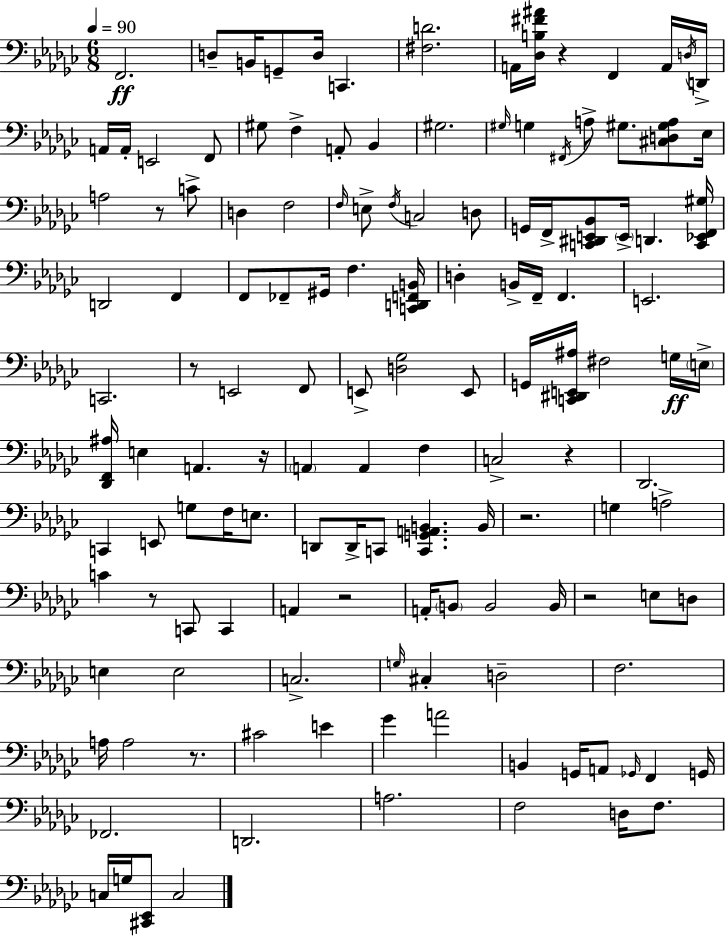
{
  \clef bass
  \numericTimeSignature
  \time 6/8
  \key ees \minor
  \tempo 4 = 90
  f,2.\ff | d8-- b,16 g,8-- d16 c,4. | <fis d'>2. | a,16 <des b fis' ais'>16 r4 f,4 a,16 \acciaccatura { d16 } d,16-> | \break a,16 a,16-. e,2 f,8 | gis8 f4-> a,8-. bes,4 | gis2. | \grace { gis16 } g4 \acciaccatura { fis,16 } a8-> gis8. <cis d gis a>8 ees16 | \break a2 r8 c'8-> | d4 f2 | \grace { f16 } e8-> \acciaccatura { f16 } c2 d8 | g,16 f,16-> <c, dis, e, bes,>8 \parenthesize e,16-> d,4. <c, ees, f, gis>16 | \break d,2 f,4 | f,8 fes,8-- gis,16 f4. <c, d, f, b,>16 | d4-. b,16-> f,16-- f,4. | e,2. | \break c,2. | r8 e,2 f,8 | e,8-> <d ges>2 e,8 | g,16 <c, dis, e, ais>16 fis2 g16\ff \parenthesize e16-> | \break <des, f, ais>16 e4 a,4. r16 | \parenthesize a,4 a,4 f4 | c2-> r4 | des,2. | \break c,4 e,8 g8 f16 e8. | d,8 d,16-> c,8 <c, g, a, b,>4. b,16 | r2. | g4 a2-> | \break c'4 r8 c,8 c,4 | a,4 r2 | a,16-. \parenthesize b,8 b,2 b,16 | r2 e8 d8 | \break e4 e2 | c2.-> | \grace { g16 } cis4-. d2-- | f2. | \break a16 a2 r8. | cis'2 e'4 | ges'4 a'2 | b,4 g,16 a,8 \grace { ges,16 } f,4 g,16 | \break fes,2. | d,2. | a2. | f2 d16 f8. | \break c16 g16 <cis, ees,>8 c2 | \bar "|."
}